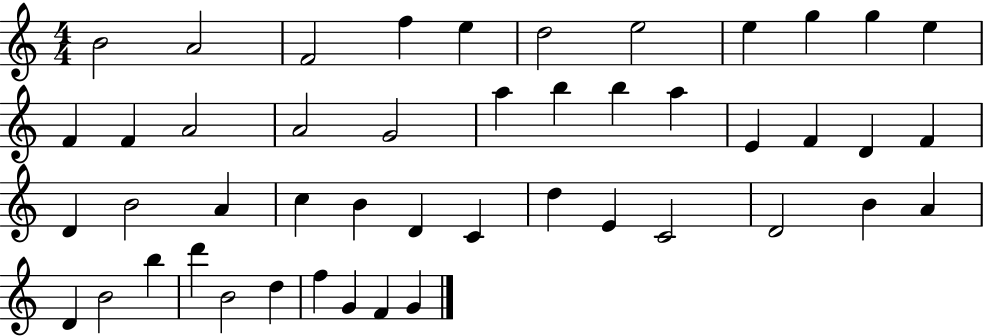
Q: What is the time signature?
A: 4/4